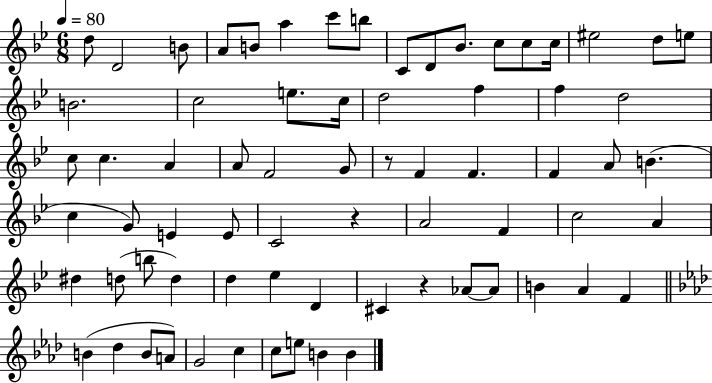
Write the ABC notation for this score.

X:1
T:
M:6/8
L:1/8
Q:1/4=80
K:Bb
d D4 =B | A =B a2 c' =b | C D B3/2 c c c/2 | ^e4 d =e |
=B6 | c4 =e3/2 c/2 | d4 f2 | f2 d4 |
c c3 A2 | A F4 G | z F2 F3 | F2 A (=B3 |
c2 G) =E2 =E | C4 z2 | A4 F2 | c4 A2 |
^d2 (=d =b =d2) | d2 e2 D2 | ^C2 z2 _A- _A | =B2 A2 F2 ||
K:Ab
(=B2 d2 =B =A) | G4 c2 | c =e =B2 =B2 |]